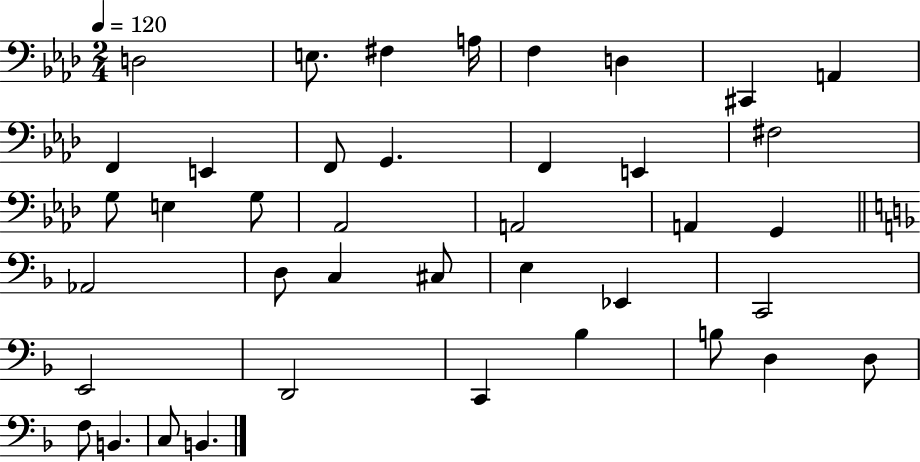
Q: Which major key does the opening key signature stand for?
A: Ab major